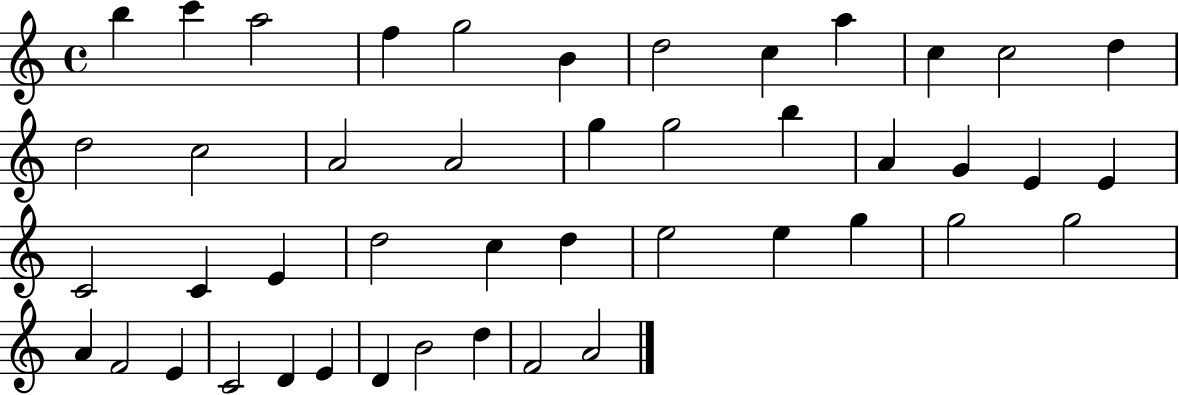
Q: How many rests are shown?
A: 0